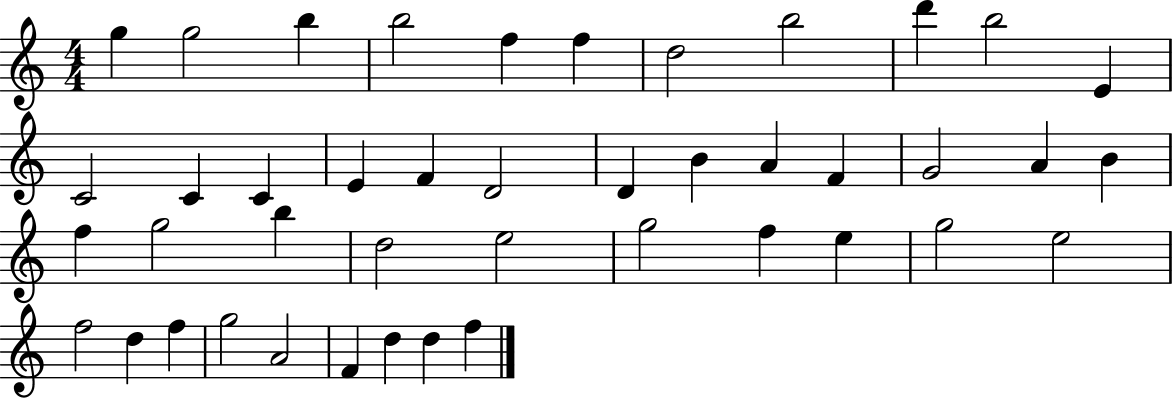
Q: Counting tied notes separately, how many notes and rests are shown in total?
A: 43